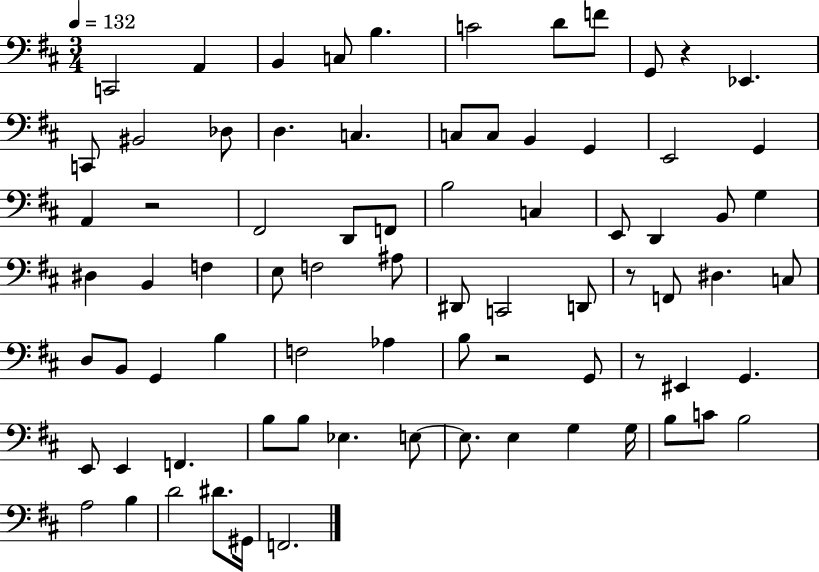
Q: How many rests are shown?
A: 5